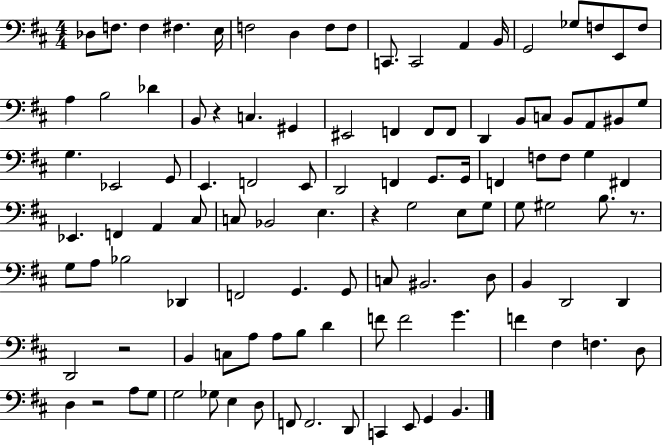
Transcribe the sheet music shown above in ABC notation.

X:1
T:
M:4/4
L:1/8
K:D clef=bass
_D, =F,3/2 =F,2 ^F,3 E,/2 | =F,4 D,2 =F, =F, | =C,,3/2 =C,,4 A,,2 B,,/2 | G,,4 _G, =F, E,, =F, |
A,2 B,4 _D2 | B,, z2 =C,3 ^G,,2 | ^E,,4 =F,,2 =F,, =F,, | D,,2 B,, =C, B,, A,, ^B,, G, |
G,3 _E,,4 G,, | E,,3 =F,,4 E,, | D,,4 =F,,2 G,,3/2 G,,/2 | =F,,2 =F, =F, G,2 ^F,,2 |
_E,,3 =F,,2 A,,2 C, | =C, _B,,4 E,3 | z2 G,4 E, G, | G, ^G,4 B,3/2 z3/2 |
G, A, _B,4 _D,,2 | =F,,4 G,,3 G,, | =C, ^B,,6 D, | B,,2 D,,4 D,,2 |
D,,4 z4 | B,,2 =C, A, A, B, D2 | =F =F4 G3 | =F2 ^F,2 =F,3 D, |
D,2 z4 A, G, | G,4 _G, E,2 D, | =F,, =F,,6 D,, | =C,,2 E,, G,,2 B,,3 |]